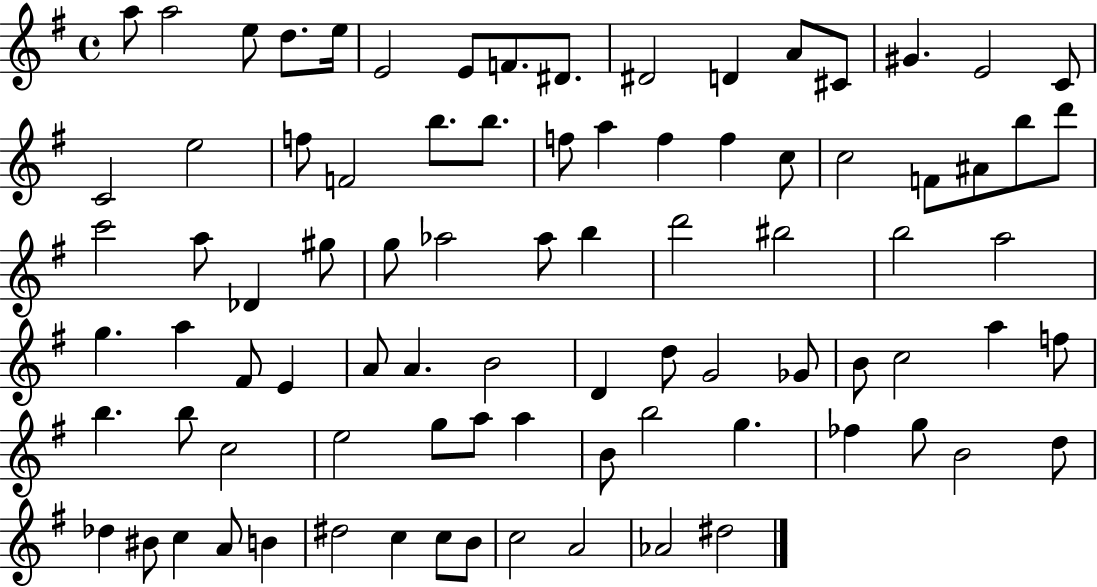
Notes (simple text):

A5/e A5/h E5/e D5/e. E5/s E4/h E4/e F4/e. D#4/e. D#4/h D4/q A4/e C#4/e G#4/q. E4/h C4/e C4/h E5/h F5/e F4/h B5/e. B5/e. F5/e A5/q F5/q F5/q C5/e C5/h F4/e A#4/e B5/e D6/e C6/h A5/e Db4/q G#5/e G5/e Ab5/h Ab5/e B5/q D6/h B#5/h B5/h A5/h G5/q. A5/q F#4/e E4/q A4/e A4/q. B4/h D4/q D5/e G4/h Gb4/e B4/e C5/h A5/q F5/e B5/q. B5/e C5/h E5/h G5/e A5/e A5/q B4/e B5/h G5/q. Fb5/q G5/e B4/h D5/e Db5/q B#4/e C5/q A4/e B4/q D#5/h C5/q C5/e B4/e C5/h A4/h Ab4/h D#5/h